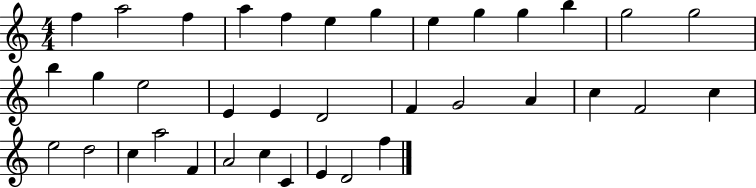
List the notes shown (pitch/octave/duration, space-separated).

F5/q A5/h F5/q A5/q F5/q E5/q G5/q E5/q G5/q G5/q B5/q G5/h G5/h B5/q G5/q E5/h E4/q E4/q D4/h F4/q G4/h A4/q C5/q F4/h C5/q E5/h D5/h C5/q A5/h F4/q A4/h C5/q C4/q E4/q D4/h F5/q